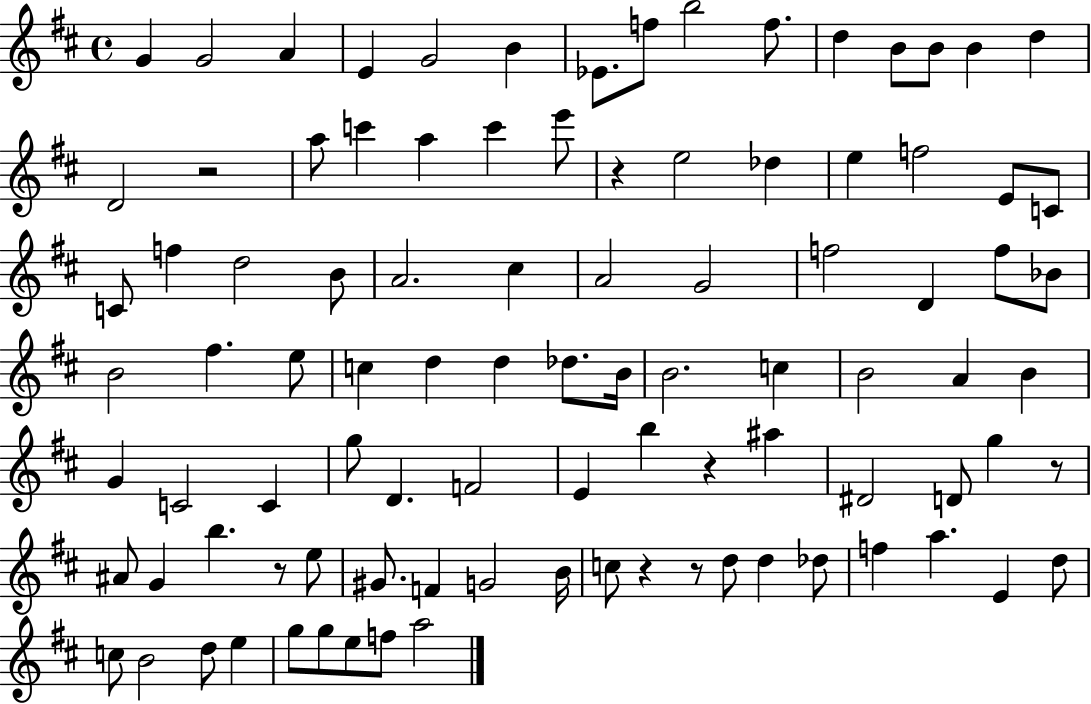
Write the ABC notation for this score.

X:1
T:
M:C
L:1/8
K:D
G2 G4 A2 | E2 G4 B2 | _E3/2 =f b4 =f3/2 | d2 B B B2 d2 |
D4 z4 | a =c'2 a2 =c'2 e' | z2 e4 _d2 | e2 =f4 E =C |
=C =f2 d4 B | A6 c2 | A4 G4 | =f4 D2 =f _B |
B4 f3 e | =c2 d2 d2 _d3/2 B/2 | B6 =c2 | B4 A2 B2 |
G2 =C4 =C2 | g D3 =F4 | E2 b2 z2 ^a2 | ^D4 =D g2 z |
^A G2 b3 z e | ^G3/2 =F2 =G4 B/2 | =c z2 z d d2 _d | =f2 a3 E2 d |
=c B4 d e2 | g g e =f a4 |]